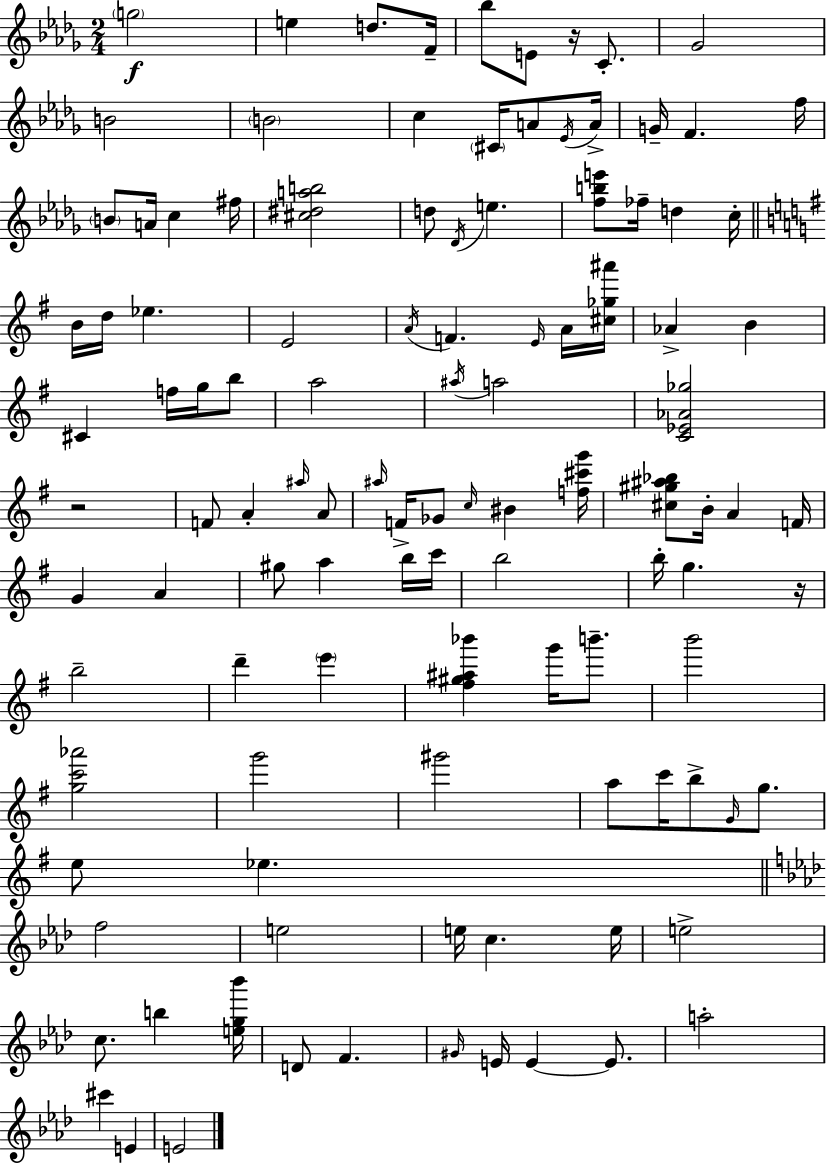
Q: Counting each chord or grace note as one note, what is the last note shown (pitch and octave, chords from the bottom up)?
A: E4